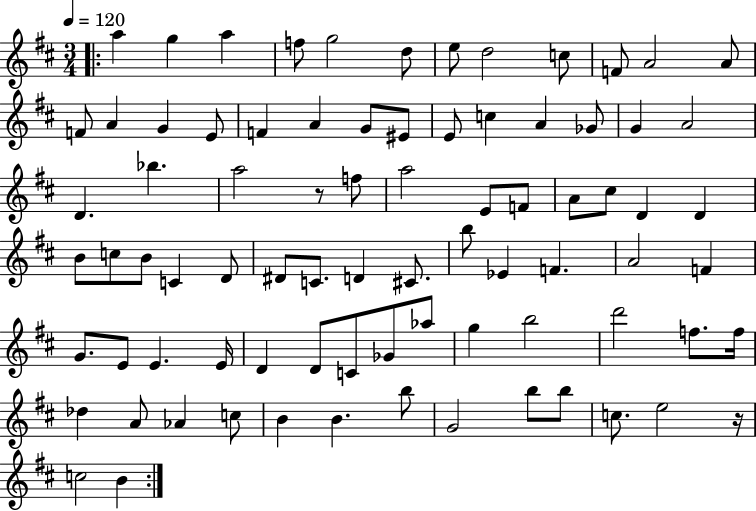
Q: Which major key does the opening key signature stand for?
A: D major